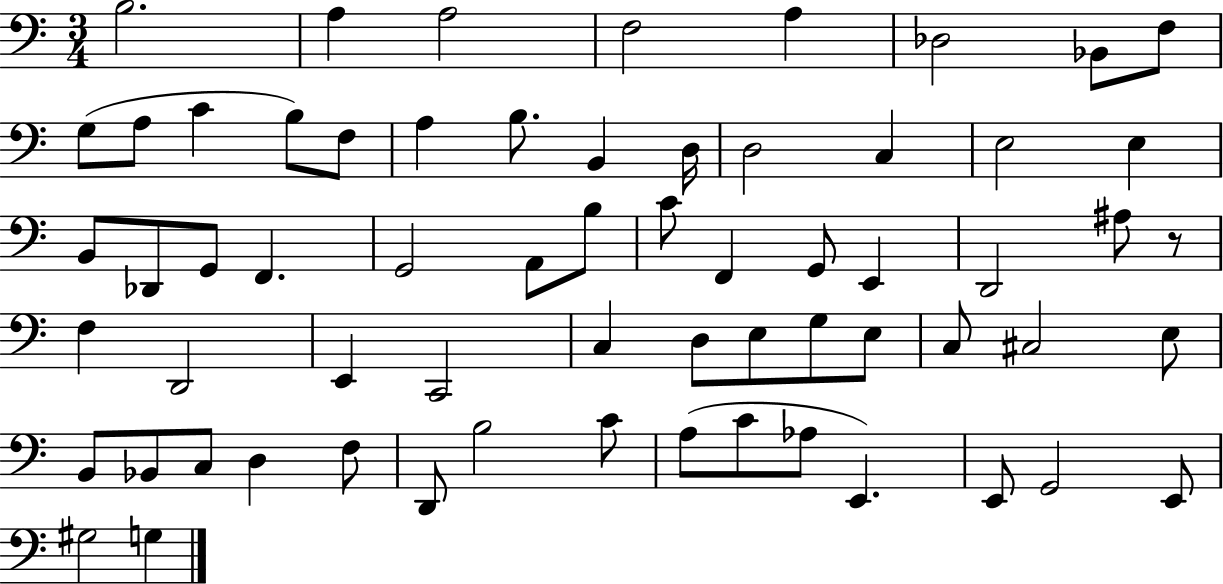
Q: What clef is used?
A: bass